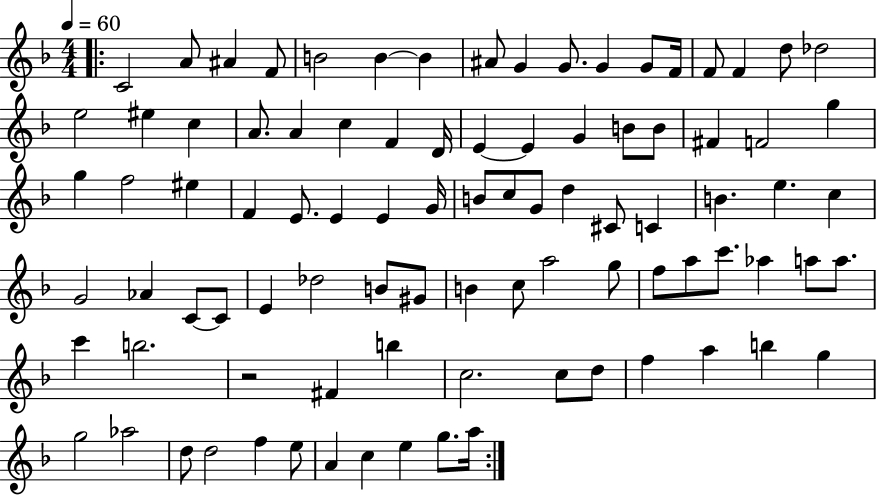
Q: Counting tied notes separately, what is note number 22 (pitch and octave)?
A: A4